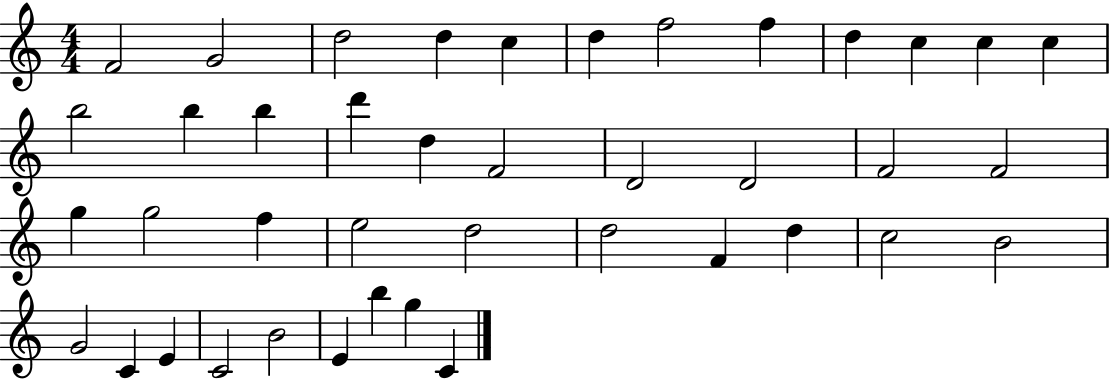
X:1
T:
M:4/4
L:1/8
K:C
F4 G4 | d4 d2 c2 | d2 f4 f2 | d2 c2 c2 c2 |
b4 b2 b2 | d'2 d2 F4 | D4 D4 | F4 F4 |
g2 g4 f2 | e4 d4 | d4 F2 d2 | c4 B4 |
G4 C2 E2 | C4 B4 | E2 b2 g2 C2 |]